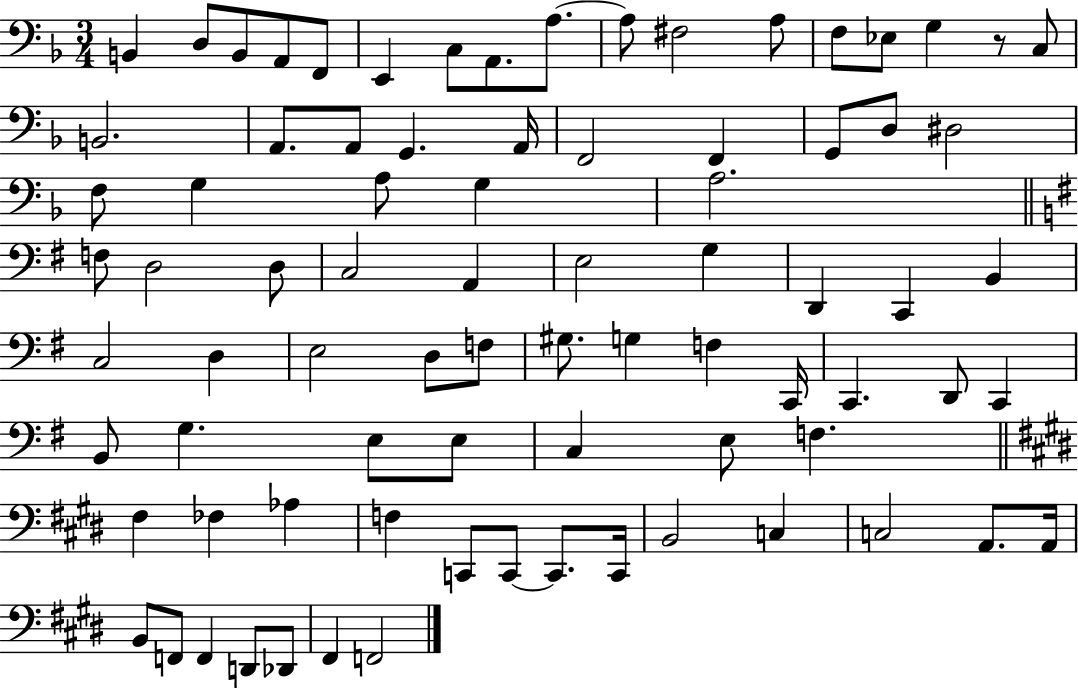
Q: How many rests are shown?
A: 1